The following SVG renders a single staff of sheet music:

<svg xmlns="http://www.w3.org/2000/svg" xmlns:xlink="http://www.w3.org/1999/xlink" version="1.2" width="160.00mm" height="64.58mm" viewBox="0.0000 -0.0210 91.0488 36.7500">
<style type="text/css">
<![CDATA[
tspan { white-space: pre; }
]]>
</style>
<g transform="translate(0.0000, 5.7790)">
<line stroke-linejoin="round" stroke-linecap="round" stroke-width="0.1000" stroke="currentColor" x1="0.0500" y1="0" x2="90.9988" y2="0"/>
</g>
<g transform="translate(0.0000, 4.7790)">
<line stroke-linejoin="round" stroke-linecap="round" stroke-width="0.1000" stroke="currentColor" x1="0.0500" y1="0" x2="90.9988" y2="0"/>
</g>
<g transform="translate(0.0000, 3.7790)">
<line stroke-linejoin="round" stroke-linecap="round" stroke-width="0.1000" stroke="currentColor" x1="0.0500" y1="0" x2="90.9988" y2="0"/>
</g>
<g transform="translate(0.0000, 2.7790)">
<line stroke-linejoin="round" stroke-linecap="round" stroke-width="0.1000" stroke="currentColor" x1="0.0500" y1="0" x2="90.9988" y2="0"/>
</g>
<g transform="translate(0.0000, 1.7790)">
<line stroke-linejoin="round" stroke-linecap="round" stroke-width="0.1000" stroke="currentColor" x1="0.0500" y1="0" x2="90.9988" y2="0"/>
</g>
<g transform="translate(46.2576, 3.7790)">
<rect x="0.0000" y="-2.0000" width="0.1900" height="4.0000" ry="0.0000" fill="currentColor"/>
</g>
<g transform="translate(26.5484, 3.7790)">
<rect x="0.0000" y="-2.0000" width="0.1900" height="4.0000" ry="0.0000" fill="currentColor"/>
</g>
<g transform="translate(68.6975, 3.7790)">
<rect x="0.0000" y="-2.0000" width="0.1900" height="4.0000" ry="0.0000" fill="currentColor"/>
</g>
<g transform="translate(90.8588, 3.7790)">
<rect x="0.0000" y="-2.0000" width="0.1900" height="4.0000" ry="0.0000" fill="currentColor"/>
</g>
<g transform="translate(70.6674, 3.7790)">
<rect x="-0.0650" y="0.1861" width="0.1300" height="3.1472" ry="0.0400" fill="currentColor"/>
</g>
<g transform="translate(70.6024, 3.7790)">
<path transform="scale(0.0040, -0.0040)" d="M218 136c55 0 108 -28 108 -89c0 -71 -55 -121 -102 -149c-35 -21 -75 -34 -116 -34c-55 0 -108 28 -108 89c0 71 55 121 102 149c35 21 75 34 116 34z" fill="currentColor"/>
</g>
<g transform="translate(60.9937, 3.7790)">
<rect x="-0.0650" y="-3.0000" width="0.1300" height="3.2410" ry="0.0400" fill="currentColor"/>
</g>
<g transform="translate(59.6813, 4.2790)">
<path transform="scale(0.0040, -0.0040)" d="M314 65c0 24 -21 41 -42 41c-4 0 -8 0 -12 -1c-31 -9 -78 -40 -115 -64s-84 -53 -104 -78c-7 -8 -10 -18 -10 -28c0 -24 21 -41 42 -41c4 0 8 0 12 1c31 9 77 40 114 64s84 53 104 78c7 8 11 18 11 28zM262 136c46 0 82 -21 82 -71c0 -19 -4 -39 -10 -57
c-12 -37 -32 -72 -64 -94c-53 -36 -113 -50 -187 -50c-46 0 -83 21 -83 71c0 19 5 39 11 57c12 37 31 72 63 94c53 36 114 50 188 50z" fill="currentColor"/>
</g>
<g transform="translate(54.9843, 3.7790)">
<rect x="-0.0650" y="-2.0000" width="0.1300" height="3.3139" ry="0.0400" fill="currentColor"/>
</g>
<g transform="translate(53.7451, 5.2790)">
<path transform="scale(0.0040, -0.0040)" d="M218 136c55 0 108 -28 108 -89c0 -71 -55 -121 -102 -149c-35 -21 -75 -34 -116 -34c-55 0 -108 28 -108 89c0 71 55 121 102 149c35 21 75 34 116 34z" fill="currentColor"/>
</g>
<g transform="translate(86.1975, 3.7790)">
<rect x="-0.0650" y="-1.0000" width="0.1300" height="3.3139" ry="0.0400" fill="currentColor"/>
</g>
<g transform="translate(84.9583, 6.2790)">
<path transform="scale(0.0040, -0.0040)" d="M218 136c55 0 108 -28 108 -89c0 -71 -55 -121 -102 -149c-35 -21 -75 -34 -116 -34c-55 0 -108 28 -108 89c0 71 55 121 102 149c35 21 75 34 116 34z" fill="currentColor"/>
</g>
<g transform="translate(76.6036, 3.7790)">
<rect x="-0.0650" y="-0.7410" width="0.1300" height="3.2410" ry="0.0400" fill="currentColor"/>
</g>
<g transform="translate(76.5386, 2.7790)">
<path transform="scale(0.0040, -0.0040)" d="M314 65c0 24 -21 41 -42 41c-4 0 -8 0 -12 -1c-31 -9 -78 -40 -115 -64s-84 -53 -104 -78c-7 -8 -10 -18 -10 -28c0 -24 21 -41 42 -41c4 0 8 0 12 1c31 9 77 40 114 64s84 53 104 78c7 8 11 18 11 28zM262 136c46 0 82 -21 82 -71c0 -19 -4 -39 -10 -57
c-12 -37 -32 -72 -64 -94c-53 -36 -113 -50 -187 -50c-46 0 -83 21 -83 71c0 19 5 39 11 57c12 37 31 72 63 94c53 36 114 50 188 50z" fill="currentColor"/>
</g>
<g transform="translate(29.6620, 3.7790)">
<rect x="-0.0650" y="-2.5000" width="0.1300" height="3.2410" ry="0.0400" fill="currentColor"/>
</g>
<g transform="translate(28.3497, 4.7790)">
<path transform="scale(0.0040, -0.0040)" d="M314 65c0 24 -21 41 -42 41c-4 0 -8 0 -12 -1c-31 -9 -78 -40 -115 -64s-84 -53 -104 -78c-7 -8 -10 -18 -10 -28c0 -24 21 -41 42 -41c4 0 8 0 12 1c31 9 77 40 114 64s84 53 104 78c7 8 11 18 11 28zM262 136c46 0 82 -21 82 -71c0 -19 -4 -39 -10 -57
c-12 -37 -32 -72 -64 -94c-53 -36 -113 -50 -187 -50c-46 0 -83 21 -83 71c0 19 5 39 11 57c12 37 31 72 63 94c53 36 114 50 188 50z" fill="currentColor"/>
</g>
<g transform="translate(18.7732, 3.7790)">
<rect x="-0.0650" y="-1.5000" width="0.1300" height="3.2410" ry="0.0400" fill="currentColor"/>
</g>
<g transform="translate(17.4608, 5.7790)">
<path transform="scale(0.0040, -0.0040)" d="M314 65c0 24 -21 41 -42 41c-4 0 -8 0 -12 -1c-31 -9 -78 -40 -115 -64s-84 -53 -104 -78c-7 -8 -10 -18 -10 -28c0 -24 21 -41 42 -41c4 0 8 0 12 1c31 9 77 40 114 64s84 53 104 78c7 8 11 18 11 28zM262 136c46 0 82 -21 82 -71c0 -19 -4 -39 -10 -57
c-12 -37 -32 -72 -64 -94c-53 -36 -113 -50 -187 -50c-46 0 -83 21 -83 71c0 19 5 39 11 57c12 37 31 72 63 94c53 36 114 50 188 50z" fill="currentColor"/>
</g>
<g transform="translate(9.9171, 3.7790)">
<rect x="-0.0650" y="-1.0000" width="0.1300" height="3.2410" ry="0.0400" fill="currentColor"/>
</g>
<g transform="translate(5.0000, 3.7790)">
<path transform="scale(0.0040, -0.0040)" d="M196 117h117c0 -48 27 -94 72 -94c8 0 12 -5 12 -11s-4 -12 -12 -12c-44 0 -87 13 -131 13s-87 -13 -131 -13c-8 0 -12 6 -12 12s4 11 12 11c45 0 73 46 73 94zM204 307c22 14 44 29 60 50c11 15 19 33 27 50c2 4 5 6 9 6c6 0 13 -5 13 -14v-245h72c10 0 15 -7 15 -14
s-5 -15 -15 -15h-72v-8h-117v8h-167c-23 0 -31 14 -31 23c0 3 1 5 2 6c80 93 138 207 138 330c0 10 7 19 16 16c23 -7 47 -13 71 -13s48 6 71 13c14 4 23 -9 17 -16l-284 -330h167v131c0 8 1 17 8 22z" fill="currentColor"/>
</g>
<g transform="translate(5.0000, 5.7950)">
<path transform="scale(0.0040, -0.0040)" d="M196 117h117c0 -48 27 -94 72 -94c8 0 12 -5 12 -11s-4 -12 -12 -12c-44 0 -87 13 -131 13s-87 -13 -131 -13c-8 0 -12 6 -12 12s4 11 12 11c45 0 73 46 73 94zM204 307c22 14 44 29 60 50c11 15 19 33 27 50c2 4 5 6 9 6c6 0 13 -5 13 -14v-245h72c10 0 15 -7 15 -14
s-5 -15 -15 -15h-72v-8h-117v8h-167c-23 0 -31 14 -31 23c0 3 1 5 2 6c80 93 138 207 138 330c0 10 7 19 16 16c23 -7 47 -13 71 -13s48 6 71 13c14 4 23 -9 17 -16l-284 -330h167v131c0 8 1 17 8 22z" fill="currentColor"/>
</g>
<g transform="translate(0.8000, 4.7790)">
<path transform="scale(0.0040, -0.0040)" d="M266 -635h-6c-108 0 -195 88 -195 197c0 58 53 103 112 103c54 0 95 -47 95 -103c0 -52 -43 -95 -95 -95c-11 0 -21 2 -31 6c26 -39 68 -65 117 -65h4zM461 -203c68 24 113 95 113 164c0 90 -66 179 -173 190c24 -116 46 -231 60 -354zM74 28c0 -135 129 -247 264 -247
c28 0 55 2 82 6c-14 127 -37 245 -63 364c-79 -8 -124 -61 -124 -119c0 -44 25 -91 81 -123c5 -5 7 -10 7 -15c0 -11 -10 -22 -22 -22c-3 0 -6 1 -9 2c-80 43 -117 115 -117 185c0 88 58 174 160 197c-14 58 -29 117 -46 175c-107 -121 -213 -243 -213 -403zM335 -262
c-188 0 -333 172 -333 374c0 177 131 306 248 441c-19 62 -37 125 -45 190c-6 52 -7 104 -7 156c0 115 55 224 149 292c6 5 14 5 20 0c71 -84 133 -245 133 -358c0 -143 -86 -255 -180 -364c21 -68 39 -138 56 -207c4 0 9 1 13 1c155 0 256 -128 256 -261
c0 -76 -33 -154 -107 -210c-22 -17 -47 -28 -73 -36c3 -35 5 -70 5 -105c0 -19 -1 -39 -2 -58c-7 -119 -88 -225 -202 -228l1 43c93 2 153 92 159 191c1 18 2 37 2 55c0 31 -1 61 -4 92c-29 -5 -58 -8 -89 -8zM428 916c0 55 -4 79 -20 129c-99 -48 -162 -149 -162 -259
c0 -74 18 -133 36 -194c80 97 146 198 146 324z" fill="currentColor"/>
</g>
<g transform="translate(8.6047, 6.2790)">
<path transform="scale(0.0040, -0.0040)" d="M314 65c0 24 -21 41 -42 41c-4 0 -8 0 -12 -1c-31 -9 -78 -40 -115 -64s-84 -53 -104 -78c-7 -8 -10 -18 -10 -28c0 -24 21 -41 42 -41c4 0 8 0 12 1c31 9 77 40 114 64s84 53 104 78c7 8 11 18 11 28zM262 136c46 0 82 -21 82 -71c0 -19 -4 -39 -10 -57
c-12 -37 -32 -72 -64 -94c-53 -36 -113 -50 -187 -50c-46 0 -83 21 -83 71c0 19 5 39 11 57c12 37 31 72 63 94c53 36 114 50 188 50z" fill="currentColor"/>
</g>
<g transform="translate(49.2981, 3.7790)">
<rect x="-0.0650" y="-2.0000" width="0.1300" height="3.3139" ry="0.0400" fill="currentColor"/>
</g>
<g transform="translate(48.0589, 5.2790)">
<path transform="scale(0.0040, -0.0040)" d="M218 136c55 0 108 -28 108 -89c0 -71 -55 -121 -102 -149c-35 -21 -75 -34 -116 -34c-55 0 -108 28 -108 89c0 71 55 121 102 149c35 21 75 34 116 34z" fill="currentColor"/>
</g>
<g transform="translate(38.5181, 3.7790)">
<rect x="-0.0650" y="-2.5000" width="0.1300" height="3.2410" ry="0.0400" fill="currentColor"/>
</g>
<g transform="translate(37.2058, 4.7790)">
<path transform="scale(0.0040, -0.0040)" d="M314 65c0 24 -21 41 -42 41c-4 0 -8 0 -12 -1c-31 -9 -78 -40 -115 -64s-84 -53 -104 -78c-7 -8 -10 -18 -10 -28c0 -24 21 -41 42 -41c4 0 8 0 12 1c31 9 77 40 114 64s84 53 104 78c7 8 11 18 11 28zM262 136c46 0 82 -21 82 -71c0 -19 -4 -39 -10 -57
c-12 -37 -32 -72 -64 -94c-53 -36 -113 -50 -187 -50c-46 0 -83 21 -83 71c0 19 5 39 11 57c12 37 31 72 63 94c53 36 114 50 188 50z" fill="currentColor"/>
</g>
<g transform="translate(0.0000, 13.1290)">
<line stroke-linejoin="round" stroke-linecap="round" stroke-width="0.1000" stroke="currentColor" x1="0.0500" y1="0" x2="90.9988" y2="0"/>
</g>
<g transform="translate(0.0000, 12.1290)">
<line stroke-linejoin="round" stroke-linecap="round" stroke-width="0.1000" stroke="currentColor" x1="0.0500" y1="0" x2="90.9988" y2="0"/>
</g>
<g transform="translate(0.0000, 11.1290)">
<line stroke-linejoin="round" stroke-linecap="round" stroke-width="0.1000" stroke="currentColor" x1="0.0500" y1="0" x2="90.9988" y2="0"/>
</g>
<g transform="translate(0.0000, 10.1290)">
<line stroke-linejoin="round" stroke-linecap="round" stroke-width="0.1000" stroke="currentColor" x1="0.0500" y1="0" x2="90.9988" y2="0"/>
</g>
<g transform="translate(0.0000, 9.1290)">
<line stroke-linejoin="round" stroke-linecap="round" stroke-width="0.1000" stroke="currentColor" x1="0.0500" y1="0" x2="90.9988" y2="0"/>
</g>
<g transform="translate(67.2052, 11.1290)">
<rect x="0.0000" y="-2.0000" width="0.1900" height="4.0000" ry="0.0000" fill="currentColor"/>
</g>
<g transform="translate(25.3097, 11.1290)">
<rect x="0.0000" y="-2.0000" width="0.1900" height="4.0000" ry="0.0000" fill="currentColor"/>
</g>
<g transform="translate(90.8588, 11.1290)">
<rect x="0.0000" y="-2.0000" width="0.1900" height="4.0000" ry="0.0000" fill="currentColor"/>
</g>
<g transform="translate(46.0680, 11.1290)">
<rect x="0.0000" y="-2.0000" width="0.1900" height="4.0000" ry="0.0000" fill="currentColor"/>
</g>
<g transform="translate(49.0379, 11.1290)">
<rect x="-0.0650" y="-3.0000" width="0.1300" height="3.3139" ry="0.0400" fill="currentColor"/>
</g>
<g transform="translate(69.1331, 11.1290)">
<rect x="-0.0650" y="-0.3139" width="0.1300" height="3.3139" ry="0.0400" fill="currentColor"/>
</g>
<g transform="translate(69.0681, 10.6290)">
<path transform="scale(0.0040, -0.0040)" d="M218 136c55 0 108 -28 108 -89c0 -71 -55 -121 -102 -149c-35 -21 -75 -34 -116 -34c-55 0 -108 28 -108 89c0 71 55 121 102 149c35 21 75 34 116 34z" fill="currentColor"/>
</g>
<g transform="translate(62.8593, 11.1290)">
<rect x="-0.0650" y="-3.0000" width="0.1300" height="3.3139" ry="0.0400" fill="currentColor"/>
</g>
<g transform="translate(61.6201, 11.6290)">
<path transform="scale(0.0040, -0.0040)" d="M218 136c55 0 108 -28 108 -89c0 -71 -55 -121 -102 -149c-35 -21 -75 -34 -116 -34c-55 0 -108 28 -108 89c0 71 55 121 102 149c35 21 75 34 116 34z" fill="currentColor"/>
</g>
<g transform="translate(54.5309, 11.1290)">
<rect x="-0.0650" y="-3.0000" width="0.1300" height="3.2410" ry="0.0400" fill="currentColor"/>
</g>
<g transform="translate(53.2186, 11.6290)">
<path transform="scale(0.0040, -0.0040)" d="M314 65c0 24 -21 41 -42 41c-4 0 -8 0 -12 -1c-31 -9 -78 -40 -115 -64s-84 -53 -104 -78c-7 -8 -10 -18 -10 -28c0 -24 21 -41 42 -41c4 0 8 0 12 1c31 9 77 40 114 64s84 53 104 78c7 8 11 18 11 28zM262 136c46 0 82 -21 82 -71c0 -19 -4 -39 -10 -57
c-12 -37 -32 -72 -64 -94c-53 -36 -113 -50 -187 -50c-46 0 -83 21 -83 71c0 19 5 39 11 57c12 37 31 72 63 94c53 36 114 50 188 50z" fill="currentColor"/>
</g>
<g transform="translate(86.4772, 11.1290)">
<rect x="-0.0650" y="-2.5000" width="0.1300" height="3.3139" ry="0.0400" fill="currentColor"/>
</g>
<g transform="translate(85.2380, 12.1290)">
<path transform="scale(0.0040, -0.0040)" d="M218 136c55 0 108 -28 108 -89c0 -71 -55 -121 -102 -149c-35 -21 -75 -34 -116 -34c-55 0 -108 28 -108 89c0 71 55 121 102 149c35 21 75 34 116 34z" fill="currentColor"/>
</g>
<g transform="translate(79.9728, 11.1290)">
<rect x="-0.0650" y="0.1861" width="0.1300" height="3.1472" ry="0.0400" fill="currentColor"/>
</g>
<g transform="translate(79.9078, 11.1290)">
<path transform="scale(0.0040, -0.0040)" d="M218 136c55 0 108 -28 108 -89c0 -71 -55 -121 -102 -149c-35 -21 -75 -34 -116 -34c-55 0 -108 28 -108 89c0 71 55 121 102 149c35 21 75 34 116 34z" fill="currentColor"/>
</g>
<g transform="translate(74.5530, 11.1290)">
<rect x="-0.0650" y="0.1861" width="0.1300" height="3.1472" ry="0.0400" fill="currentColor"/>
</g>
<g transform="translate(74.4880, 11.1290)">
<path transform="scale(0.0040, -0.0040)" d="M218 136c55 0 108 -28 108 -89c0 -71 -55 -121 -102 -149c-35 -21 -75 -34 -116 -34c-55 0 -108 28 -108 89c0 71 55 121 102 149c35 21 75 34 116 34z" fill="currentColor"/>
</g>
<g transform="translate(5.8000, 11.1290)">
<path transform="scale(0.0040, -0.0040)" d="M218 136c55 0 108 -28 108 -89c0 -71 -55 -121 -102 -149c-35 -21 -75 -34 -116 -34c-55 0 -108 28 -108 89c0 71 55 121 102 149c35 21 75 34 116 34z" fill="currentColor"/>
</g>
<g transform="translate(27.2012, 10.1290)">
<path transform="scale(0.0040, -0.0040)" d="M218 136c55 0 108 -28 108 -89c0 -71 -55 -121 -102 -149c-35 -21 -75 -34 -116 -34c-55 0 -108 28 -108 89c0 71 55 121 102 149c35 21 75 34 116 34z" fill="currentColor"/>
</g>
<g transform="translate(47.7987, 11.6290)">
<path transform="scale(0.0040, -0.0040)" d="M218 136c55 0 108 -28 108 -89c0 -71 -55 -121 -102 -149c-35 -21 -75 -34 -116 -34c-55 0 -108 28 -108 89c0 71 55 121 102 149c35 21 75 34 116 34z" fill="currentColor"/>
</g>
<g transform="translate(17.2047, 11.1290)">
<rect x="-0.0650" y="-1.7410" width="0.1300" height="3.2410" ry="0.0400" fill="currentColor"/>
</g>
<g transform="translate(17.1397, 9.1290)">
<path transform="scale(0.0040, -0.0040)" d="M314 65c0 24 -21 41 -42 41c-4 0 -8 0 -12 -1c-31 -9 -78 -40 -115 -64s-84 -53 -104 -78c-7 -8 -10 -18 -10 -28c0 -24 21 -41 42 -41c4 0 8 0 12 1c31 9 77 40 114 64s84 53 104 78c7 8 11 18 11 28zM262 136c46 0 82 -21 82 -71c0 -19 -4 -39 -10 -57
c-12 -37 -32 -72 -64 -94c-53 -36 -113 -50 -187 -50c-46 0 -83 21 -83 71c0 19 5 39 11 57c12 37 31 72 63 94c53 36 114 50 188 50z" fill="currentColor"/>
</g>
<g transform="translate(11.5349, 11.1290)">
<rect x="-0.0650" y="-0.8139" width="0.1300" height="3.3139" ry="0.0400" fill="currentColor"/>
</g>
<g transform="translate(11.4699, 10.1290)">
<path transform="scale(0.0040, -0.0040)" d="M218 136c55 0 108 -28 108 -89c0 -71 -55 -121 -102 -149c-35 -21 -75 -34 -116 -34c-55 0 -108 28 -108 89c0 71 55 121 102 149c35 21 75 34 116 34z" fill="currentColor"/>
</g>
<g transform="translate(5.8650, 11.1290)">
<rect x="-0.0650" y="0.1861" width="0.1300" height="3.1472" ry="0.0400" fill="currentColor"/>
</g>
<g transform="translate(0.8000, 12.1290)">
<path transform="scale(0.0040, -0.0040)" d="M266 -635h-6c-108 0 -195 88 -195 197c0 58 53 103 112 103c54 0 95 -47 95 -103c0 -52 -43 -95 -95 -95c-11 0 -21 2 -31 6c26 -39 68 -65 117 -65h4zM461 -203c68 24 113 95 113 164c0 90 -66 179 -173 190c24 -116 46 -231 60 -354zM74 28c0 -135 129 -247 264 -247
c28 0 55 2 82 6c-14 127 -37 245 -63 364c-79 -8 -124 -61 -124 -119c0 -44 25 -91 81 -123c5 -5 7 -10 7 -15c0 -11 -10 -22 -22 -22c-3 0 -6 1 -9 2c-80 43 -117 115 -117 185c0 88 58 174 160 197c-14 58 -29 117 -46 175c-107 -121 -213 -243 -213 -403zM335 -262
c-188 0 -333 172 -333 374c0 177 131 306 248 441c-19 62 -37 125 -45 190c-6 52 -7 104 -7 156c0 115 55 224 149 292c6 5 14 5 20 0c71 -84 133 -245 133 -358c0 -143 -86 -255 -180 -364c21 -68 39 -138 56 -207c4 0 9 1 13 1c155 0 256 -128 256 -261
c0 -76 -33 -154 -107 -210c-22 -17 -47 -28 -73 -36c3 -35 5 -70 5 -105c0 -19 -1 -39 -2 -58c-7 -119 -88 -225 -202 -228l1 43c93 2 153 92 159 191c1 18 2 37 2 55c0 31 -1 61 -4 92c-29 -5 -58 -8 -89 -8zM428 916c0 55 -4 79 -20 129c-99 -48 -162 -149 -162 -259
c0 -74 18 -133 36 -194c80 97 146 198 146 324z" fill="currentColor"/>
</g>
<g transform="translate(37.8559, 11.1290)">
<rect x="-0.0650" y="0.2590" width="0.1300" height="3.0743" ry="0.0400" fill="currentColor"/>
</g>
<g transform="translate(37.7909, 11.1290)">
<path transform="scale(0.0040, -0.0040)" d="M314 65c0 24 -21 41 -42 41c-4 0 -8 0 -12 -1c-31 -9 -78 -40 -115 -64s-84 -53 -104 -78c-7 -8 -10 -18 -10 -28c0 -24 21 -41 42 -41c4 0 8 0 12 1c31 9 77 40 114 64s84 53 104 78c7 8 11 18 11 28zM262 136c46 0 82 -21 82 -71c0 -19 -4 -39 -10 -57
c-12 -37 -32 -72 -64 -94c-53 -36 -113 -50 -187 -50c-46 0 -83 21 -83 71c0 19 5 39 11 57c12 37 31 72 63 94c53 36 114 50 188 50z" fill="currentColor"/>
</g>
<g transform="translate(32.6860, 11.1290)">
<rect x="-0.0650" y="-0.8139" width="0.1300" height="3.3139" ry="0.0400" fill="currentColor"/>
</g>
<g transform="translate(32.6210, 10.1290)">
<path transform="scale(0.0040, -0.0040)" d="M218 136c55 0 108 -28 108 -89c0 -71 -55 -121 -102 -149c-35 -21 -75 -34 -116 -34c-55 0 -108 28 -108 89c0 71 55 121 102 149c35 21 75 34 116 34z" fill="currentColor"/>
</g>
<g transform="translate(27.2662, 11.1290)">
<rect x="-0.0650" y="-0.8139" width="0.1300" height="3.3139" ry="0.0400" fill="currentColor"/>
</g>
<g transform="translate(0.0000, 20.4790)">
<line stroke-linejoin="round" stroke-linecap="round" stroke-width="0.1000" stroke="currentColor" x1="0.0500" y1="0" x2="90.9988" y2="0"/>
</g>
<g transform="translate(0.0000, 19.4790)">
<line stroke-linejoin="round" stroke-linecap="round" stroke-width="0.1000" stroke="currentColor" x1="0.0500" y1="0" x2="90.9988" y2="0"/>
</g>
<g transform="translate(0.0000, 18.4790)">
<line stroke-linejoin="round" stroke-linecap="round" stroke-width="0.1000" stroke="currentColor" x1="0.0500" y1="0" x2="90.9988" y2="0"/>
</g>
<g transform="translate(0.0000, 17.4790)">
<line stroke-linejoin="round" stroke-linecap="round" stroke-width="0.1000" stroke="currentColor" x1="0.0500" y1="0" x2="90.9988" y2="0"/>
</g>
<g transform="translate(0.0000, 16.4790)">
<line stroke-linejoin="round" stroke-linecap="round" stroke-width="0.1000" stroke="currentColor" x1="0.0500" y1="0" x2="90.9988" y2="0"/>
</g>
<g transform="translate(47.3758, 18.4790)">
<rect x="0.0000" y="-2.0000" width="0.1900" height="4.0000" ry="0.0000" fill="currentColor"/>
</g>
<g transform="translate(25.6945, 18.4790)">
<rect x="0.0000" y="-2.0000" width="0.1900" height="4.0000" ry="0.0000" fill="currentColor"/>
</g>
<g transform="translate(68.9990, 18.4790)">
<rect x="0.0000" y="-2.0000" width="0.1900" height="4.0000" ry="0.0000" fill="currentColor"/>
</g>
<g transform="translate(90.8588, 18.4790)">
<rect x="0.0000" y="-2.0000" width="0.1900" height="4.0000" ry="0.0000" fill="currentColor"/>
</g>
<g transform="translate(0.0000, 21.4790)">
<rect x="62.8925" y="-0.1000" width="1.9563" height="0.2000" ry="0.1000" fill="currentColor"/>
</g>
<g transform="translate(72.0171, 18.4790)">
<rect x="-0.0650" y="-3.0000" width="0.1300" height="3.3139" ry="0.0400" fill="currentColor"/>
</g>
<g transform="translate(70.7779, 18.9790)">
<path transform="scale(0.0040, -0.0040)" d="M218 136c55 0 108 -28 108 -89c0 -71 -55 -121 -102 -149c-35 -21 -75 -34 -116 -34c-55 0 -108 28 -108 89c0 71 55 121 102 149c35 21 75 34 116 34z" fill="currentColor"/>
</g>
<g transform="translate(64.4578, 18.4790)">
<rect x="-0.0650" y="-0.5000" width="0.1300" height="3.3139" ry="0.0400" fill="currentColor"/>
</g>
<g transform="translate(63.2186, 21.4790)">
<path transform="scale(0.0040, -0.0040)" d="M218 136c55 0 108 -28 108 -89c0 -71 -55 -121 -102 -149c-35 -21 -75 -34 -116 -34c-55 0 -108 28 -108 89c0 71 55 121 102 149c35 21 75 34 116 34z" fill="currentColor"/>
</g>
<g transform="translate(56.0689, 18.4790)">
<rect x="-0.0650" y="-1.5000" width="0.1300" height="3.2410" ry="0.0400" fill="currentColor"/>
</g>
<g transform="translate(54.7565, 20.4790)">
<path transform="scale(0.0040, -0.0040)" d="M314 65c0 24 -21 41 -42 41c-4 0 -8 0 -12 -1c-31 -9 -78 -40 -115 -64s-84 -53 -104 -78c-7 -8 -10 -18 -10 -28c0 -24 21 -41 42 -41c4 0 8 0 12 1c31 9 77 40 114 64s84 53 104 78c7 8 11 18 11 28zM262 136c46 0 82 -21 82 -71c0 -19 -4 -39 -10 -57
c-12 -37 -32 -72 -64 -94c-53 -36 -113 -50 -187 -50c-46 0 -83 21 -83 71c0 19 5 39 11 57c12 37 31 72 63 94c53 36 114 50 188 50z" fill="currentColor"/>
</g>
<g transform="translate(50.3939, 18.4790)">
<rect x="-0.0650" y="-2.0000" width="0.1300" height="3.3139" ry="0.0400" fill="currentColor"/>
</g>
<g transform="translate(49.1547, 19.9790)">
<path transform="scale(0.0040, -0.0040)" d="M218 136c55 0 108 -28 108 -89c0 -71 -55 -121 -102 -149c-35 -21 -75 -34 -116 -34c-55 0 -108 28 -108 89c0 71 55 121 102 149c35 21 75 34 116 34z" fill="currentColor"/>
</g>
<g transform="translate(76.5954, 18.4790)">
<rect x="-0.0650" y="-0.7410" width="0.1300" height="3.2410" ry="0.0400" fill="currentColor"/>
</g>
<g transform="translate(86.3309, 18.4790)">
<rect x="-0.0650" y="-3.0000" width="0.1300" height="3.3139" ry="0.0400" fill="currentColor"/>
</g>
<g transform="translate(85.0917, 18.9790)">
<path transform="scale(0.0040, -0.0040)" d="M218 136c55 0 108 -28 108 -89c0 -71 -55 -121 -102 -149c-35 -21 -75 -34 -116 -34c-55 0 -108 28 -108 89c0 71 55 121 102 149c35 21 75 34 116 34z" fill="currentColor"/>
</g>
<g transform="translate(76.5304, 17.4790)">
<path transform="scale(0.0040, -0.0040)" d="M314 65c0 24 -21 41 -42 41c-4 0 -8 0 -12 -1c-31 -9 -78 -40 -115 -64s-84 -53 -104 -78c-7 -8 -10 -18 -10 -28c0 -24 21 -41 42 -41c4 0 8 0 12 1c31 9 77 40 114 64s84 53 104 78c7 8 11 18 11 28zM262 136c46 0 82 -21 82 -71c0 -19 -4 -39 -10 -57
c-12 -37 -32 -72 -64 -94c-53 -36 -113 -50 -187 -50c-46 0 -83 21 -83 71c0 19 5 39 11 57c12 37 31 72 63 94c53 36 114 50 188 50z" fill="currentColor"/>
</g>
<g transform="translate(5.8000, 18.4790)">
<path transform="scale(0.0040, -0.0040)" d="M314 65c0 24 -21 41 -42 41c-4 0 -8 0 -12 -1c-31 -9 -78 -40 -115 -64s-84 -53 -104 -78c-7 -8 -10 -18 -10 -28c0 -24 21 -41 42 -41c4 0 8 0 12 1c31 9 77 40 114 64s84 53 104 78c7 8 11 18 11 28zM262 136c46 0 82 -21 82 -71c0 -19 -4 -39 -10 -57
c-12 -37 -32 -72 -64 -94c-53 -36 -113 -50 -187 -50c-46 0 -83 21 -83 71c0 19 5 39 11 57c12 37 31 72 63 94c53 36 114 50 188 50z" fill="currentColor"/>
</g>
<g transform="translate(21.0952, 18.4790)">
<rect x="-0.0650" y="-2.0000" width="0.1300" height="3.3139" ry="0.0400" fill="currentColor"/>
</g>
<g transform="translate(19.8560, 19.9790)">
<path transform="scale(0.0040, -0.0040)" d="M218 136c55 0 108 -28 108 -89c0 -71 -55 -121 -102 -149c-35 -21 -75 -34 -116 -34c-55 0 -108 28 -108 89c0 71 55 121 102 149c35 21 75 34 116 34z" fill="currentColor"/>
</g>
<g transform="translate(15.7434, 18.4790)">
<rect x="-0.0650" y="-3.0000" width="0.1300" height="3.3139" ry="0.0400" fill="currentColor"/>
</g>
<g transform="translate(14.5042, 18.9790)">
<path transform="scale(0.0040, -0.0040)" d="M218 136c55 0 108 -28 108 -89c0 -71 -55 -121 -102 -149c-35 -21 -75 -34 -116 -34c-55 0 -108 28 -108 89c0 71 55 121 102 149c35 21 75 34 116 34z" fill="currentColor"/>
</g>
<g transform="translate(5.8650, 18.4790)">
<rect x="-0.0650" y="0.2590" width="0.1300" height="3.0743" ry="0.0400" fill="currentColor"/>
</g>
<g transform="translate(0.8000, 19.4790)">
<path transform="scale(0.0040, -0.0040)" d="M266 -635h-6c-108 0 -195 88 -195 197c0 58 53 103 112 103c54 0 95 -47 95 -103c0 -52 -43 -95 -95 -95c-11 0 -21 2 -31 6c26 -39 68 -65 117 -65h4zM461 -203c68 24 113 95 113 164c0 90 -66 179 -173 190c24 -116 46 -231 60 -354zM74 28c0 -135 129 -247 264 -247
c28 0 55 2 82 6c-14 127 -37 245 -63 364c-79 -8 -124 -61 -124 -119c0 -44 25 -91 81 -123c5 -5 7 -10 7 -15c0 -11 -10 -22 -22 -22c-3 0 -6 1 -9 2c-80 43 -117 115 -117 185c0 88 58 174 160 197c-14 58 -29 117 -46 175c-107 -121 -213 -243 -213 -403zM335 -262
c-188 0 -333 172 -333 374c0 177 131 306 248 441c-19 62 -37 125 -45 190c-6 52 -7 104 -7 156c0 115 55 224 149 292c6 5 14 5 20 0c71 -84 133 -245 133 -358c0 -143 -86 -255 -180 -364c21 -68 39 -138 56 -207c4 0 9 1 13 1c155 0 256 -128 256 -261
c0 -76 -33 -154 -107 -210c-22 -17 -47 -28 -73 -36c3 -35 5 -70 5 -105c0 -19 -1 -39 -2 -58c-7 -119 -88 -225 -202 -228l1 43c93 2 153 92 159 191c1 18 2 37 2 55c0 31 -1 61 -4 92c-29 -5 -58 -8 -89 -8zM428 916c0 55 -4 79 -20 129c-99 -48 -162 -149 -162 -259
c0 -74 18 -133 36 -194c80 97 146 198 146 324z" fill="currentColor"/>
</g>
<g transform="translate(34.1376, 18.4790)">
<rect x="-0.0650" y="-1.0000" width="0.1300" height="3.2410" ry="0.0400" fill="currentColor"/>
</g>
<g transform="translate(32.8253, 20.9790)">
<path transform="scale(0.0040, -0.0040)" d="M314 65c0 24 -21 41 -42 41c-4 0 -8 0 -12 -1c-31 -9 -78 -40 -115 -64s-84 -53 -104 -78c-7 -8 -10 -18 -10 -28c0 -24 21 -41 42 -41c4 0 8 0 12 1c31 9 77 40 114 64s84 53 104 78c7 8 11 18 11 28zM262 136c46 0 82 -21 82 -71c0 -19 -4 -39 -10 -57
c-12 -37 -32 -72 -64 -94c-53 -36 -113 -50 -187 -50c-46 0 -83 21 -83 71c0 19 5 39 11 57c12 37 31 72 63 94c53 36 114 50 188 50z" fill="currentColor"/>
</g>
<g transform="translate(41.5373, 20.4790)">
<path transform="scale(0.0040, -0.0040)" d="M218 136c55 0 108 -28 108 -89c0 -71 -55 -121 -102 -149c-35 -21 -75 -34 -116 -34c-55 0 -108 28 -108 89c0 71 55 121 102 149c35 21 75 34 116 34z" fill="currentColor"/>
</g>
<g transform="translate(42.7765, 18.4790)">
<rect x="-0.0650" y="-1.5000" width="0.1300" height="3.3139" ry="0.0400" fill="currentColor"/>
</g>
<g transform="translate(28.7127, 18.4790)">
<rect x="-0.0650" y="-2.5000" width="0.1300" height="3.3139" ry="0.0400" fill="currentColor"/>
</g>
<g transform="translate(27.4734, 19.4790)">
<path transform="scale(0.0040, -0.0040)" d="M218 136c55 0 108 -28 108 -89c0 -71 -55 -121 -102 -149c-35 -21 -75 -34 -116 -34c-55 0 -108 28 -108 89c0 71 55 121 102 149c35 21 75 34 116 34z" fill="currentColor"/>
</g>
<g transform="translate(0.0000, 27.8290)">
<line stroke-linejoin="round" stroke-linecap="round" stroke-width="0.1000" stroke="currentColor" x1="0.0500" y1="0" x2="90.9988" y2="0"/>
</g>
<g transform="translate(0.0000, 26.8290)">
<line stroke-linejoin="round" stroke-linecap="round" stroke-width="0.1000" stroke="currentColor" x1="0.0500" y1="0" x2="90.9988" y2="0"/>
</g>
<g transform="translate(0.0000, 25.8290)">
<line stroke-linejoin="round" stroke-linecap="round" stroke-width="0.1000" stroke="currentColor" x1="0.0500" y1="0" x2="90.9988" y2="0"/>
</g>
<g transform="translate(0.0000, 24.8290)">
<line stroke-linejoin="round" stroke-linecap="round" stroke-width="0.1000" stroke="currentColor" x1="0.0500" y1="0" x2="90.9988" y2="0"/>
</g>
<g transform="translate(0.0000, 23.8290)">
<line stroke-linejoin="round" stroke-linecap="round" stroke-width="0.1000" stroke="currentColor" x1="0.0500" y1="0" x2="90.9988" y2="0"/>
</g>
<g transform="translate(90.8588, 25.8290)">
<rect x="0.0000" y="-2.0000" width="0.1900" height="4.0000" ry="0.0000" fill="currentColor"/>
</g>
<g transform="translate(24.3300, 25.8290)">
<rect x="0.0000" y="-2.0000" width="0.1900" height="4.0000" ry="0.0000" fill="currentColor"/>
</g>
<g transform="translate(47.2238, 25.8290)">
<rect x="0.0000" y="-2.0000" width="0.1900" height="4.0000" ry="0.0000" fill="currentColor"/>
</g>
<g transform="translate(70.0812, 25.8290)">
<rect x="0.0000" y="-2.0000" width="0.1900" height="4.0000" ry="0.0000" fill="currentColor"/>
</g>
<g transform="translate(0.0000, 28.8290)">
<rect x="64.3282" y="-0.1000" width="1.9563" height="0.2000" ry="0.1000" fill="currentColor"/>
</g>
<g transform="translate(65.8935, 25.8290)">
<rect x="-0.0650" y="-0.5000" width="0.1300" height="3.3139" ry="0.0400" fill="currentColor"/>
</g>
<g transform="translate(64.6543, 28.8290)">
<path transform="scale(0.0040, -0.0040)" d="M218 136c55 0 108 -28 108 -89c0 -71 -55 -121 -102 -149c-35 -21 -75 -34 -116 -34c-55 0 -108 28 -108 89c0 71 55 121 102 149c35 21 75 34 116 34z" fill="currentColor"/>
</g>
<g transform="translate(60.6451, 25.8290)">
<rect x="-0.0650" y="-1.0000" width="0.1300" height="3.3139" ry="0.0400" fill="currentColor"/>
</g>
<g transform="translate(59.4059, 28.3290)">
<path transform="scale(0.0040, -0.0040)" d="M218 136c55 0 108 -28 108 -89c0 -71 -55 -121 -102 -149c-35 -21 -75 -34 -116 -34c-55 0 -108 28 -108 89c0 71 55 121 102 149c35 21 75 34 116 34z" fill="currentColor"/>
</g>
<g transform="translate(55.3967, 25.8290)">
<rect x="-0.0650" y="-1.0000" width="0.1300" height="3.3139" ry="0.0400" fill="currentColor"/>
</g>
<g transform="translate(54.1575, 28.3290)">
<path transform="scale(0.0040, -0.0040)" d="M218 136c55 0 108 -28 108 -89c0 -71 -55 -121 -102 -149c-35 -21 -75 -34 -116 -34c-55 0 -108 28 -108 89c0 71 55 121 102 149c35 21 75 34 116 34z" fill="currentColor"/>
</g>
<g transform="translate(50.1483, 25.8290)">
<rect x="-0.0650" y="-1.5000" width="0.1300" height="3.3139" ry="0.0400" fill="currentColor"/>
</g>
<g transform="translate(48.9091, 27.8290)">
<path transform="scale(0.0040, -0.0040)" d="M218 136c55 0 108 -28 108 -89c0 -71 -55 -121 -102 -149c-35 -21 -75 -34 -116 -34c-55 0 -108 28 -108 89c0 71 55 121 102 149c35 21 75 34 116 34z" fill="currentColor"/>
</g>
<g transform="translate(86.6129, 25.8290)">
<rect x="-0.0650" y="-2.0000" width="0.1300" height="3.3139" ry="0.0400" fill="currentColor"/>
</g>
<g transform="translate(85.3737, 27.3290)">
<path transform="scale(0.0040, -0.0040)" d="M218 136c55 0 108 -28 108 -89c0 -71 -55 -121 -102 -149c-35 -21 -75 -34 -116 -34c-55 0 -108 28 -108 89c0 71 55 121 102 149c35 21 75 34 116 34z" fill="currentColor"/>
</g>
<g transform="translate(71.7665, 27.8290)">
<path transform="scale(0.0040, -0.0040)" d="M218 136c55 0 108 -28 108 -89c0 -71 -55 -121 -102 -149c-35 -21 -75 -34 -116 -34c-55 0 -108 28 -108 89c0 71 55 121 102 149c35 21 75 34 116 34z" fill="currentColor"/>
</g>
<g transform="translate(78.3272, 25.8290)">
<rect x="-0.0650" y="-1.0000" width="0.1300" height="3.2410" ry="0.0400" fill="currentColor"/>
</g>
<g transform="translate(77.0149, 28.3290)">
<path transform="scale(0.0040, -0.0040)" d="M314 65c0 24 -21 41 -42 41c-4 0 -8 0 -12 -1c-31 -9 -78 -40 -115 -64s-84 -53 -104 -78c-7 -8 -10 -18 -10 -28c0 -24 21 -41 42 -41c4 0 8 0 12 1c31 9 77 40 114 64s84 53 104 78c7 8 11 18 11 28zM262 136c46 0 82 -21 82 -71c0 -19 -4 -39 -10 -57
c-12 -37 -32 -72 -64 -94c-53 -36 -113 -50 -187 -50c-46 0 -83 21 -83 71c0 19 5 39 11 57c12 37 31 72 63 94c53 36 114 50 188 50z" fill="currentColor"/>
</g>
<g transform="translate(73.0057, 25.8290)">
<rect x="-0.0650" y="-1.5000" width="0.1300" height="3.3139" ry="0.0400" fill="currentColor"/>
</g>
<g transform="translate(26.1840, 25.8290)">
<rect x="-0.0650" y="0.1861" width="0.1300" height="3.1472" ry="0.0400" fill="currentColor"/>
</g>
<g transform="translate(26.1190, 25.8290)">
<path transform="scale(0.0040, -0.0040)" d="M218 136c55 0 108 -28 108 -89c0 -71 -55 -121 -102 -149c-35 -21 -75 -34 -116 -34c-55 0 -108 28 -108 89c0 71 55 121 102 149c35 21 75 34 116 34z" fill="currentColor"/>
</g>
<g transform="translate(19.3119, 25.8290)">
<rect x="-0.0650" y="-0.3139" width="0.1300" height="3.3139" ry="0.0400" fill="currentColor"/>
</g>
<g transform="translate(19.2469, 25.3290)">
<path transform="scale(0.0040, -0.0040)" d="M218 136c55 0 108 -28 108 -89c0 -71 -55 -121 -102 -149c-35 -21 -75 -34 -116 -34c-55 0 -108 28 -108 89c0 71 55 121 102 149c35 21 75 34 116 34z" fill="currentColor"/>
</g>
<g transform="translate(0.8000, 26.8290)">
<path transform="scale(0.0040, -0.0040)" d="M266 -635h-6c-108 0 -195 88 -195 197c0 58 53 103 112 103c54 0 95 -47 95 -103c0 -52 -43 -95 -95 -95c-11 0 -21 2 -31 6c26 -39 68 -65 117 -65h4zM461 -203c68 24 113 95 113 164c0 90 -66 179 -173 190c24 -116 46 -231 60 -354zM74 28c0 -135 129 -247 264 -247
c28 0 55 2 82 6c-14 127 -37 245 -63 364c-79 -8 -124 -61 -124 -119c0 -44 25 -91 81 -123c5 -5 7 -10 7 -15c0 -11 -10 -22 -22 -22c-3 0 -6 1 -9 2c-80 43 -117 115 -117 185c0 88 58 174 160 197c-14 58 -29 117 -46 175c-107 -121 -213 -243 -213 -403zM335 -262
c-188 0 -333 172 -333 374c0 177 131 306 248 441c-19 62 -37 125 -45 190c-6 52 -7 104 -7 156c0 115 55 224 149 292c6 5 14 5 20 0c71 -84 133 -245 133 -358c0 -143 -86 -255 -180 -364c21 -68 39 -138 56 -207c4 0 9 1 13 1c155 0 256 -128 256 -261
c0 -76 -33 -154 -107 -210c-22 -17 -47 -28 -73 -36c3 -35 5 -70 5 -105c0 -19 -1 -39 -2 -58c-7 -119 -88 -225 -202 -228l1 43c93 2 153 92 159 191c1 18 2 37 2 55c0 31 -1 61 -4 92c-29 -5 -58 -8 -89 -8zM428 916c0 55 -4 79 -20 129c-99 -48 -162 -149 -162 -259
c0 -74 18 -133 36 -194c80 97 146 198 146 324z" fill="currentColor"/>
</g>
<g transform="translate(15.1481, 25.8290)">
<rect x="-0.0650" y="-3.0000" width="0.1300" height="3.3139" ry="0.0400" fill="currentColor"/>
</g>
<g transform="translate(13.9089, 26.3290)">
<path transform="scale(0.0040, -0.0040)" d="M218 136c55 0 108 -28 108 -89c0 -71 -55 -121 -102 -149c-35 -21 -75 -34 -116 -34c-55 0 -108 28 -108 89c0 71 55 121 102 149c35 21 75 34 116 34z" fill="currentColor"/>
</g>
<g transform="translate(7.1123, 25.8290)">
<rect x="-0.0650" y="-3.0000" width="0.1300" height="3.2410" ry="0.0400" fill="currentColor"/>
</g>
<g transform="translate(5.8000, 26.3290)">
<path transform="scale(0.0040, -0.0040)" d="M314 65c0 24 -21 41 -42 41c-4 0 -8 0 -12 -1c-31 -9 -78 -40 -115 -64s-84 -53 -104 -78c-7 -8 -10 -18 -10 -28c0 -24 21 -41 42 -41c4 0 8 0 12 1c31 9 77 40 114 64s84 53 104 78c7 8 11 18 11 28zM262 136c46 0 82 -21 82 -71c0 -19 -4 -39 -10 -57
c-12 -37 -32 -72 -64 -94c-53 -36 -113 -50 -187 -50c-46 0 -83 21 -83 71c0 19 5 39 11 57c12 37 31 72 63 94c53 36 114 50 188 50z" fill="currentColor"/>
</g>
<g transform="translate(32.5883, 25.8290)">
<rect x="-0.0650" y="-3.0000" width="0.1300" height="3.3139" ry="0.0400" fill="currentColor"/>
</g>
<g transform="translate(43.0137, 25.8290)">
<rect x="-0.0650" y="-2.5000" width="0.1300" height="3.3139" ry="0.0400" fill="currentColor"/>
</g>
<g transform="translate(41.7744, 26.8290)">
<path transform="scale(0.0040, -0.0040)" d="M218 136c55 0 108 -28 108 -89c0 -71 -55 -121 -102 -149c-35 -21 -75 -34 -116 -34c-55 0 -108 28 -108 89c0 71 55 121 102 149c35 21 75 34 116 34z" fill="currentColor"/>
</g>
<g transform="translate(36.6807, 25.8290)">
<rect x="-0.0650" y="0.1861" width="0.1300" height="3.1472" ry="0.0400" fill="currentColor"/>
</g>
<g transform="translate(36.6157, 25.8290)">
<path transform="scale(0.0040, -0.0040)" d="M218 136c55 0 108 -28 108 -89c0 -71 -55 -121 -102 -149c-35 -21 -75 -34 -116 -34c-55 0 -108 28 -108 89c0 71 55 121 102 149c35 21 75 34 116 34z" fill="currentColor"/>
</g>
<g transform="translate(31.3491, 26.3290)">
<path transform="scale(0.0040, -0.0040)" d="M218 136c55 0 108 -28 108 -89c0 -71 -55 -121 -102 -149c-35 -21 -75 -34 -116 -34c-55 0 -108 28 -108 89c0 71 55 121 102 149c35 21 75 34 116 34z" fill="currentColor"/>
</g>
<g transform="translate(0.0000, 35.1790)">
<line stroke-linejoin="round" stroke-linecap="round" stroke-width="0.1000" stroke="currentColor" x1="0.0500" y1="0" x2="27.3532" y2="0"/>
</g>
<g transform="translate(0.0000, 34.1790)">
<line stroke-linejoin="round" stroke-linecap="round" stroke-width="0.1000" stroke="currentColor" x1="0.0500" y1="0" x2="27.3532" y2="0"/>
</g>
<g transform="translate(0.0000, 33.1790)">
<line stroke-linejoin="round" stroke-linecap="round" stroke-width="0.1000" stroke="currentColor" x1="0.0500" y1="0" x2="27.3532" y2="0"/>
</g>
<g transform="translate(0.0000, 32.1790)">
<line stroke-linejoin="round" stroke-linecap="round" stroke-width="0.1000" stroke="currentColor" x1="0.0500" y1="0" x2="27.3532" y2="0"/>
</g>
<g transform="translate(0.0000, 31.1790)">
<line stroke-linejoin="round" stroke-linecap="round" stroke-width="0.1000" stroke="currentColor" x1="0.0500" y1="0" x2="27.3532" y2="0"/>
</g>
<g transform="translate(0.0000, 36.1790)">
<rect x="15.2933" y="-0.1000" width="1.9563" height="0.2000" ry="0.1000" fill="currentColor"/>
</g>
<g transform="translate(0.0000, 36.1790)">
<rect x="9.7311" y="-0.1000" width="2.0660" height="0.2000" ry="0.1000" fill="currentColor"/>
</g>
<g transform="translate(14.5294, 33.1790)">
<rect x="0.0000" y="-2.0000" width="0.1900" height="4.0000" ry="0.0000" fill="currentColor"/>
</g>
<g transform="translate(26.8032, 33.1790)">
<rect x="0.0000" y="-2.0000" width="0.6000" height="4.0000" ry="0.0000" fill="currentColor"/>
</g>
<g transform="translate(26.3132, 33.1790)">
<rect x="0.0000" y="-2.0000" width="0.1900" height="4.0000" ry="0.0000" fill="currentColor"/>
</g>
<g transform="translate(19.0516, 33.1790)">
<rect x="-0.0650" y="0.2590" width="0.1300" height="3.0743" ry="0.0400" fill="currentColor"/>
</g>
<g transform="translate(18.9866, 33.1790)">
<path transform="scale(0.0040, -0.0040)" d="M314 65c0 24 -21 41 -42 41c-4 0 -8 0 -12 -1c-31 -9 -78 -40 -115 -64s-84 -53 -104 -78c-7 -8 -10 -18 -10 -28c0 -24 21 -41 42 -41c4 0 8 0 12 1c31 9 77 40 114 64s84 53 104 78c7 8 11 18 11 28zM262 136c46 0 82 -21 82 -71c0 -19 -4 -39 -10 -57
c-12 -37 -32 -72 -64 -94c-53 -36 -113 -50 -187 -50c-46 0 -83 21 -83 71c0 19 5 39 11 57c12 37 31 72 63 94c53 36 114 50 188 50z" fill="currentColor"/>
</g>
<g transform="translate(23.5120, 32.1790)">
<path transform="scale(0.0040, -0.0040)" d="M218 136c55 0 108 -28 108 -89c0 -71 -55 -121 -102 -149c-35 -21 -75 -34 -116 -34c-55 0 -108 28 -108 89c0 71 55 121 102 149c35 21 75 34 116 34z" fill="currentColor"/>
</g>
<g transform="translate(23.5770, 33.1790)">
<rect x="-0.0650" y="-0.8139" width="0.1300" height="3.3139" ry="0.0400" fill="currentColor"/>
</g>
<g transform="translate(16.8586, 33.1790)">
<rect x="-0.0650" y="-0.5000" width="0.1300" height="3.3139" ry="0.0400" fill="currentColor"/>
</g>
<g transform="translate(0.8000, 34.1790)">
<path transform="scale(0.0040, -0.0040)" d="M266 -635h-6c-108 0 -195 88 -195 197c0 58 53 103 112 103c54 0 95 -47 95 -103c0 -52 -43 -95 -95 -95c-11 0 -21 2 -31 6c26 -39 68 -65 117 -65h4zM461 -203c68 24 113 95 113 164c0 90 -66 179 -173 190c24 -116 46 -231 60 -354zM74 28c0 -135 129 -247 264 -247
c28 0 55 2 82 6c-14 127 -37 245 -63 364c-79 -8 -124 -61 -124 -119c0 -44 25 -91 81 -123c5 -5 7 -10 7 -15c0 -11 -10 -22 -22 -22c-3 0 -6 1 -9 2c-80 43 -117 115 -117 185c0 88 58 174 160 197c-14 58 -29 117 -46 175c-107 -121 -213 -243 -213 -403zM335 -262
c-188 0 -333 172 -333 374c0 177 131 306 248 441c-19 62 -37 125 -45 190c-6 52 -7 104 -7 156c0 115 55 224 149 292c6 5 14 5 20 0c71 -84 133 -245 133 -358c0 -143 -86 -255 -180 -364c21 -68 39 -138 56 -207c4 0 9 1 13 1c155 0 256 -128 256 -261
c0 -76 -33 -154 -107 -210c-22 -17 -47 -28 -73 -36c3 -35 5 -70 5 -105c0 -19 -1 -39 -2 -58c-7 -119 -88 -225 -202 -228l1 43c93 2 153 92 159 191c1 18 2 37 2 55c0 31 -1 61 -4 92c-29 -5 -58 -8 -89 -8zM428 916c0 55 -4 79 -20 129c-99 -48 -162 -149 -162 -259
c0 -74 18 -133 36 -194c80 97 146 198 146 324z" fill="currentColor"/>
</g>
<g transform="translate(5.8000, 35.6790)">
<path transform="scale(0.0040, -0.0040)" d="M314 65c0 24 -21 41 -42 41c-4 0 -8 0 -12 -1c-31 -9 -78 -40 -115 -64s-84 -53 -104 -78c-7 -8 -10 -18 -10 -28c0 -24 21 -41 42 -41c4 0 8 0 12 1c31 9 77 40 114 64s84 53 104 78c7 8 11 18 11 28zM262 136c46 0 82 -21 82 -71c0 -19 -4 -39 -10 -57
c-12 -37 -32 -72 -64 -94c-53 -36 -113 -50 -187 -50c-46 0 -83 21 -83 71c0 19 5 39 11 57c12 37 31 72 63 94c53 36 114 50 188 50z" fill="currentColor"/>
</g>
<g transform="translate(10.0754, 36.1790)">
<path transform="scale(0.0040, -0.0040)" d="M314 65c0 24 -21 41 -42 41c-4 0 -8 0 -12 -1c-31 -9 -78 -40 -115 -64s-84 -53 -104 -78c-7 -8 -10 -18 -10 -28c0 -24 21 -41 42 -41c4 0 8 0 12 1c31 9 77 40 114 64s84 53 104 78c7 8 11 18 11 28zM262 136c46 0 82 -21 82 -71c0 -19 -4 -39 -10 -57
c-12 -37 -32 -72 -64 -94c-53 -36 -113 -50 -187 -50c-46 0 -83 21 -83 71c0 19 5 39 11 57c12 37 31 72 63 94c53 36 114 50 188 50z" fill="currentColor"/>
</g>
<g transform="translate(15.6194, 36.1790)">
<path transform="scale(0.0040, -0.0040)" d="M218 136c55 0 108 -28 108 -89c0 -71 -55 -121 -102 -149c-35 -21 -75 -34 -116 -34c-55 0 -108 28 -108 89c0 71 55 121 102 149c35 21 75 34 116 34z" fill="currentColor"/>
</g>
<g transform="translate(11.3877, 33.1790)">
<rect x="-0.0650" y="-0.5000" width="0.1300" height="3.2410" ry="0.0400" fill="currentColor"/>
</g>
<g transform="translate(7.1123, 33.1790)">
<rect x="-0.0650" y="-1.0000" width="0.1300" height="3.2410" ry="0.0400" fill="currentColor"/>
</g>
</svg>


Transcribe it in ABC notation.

X:1
T:
M:4/4
L:1/8
K:C
D4 E4 | G4 G4 | F2 F2 A4 | B2 d4 D2 |
B2 d2 f4 | d2 d2 B4 | A2 A4 A2 | c2 B2 B2 G2 |
B4 A2 F2 | G2 D4 E2 | F2 E4 C2 | A2 d4 A2 |
A4 A2 c2 | B2 A2 B2 G2 | E2 D2 D2 C2 | E2 D4 F2 |
D4 C4 | C2 B4 d2 |]